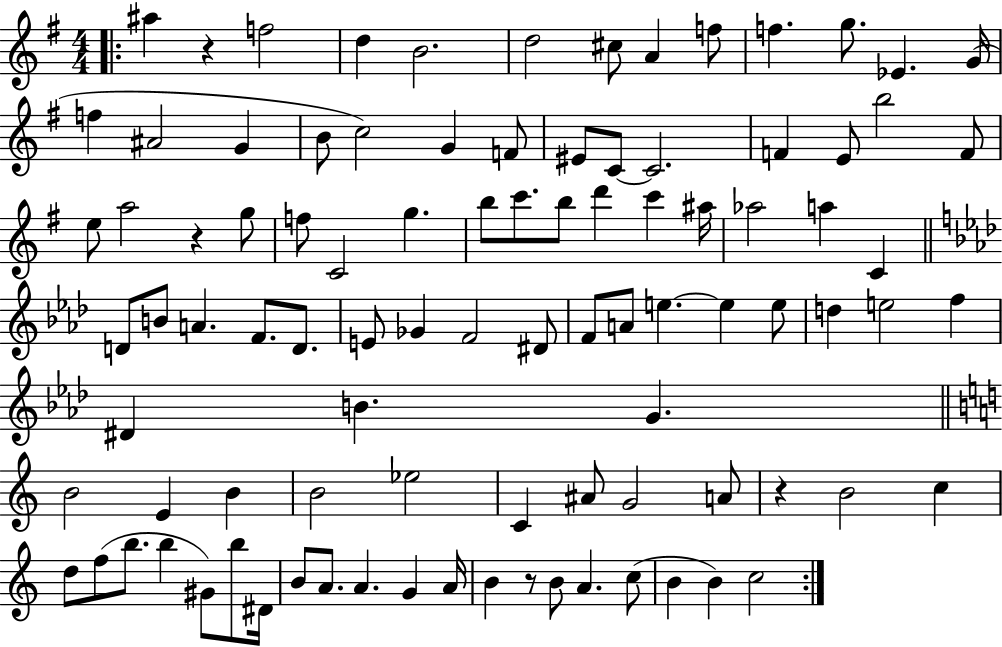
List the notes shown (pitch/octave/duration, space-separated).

A#5/q R/q F5/h D5/q B4/h. D5/h C#5/e A4/q F5/e F5/q. G5/e. Eb4/q. G4/s F5/q A#4/h G4/q B4/e C5/h G4/q F4/e E#4/e C4/e C4/h. F4/q E4/e B5/h F4/e E5/e A5/h R/q G5/e F5/e C4/h G5/q. B5/e C6/e. B5/e D6/q C6/q A#5/s Ab5/h A5/q C4/q D4/e B4/e A4/q. F4/e. D4/e. E4/e Gb4/q F4/h D#4/e F4/e A4/e E5/q. E5/q E5/e D5/q E5/h F5/q D#4/q B4/q. G4/q. B4/h E4/q B4/q B4/h Eb5/h C4/q A#4/e G4/h A4/e R/q B4/h C5/q D5/e F5/e B5/e. B5/q G#4/e B5/e D#4/s B4/e A4/e. A4/q. G4/q A4/s B4/q R/e B4/e A4/q. C5/e B4/q B4/q C5/h